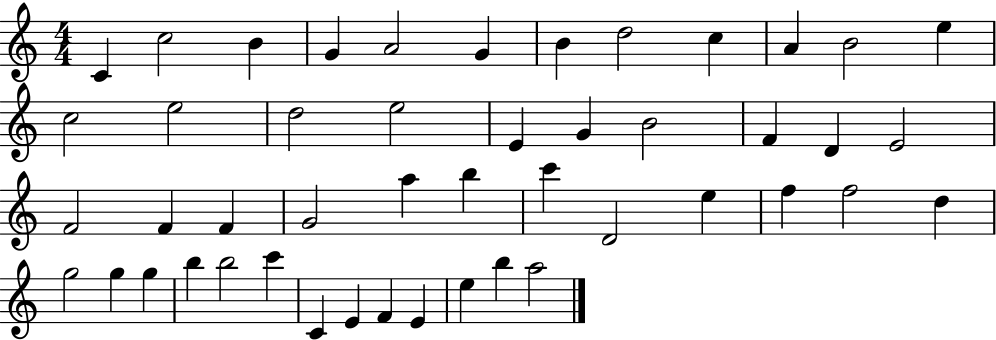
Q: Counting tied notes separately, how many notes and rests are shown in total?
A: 47